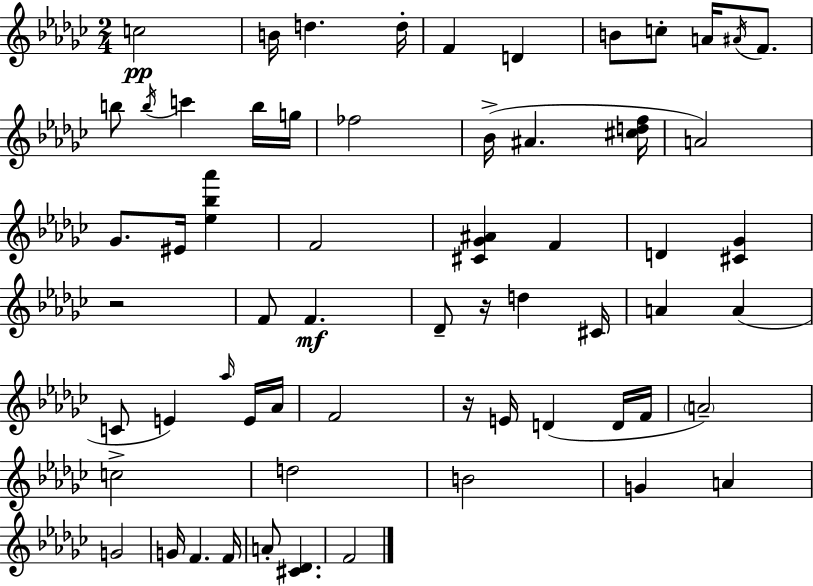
{
  \clef treble
  \numericTimeSignature
  \time 2/4
  \key ees \minor
  c''2\pp | b'16 d''4. d''16-. | f'4 d'4 | b'8 c''8-. a'16 \acciaccatura { ais'16 } f'8. | \break b''8 \acciaccatura { b''16 } c'''4 b''16 g''16 | fes''2 | bes'16->( ais'4. <cis'' d'' f''>16 | a'2) | \break ges'8. eis'16 <ees'' bes'' aes'''>4 | f'2 | <cis' ges' ais'>4 f'4 | d'4 <cis' ges'>4 | \break r2 | f'8 f'4.\mf | des'8-- r16 d''4 cis'16 | a'4 a'4( | \break c'8 e'4) \grace { aes''16 } e'16 aes'16 | f'2 | r16 e'16 d'4( d'16 f'16 | \parenthesize a'2--) | \break c''2-> | d''2 | b'2 | g'4 a'4 | \break g'2 | g'16 f'4. f'16 | a'8-. <cis' des'>4. | f'2 | \break \bar "|."
}